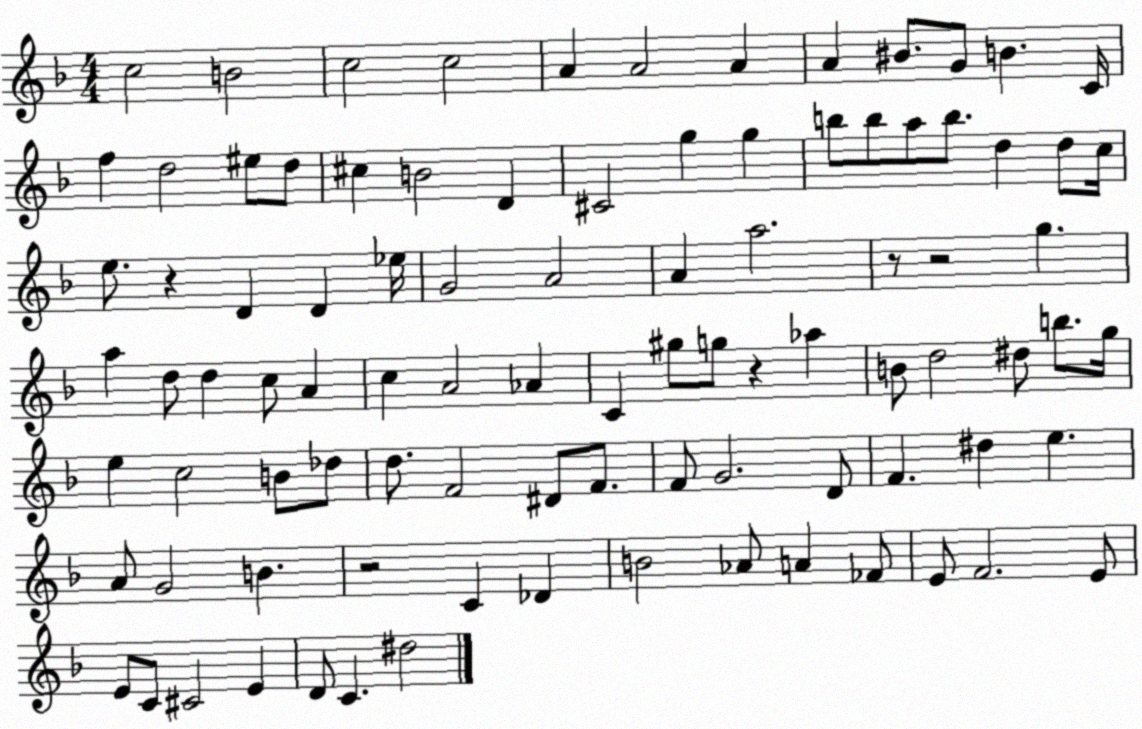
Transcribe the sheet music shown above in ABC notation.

X:1
T:
M:4/4
L:1/8
K:F
c4 =B4 | c4 c4 | A2 A4 A2 | A2 ^B3/2 G =B3 C/2 |
f2 d4 ^e d | ^c2 =B4 D2 | ^C4 g2 g2 | =b =b a =b3/2 d2 d c/2 |
e3/2 z2 D2 D2 _e/2 | G4 A4 | A2 a6 | z z4 g3 |
a2 d d2 c A2 | c2 A4 _A2 | C2 ^g =g z2 _a2 | =B d4 ^d =b3/2 g/2 |
e2 c4 =B _d | d3/2 F4 ^D F3/2 | F G6 D | F3 ^d2 e3 |
A G4 =B3 | z4 C2 _D2 | =B4 _A =A2 _F | E F6 E |
E C ^C4 E2 | D C3 ^d4 |]